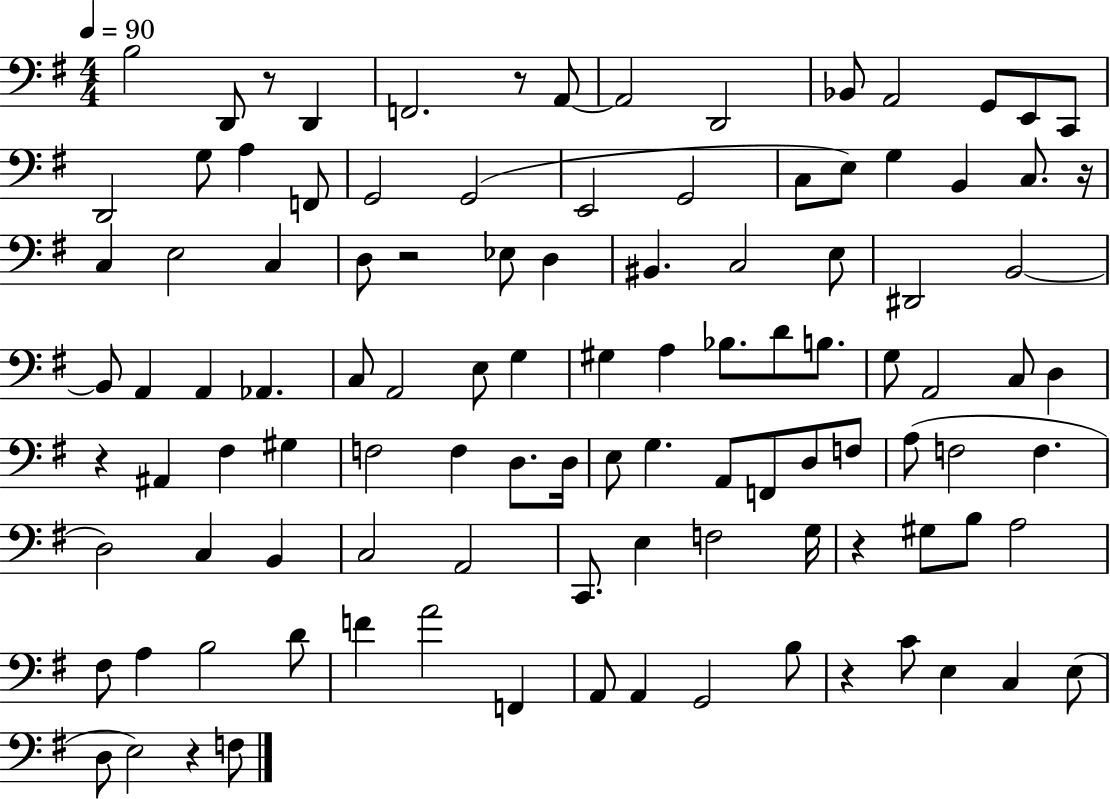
{
  \clef bass
  \numericTimeSignature
  \time 4/4
  \key g \major
  \tempo 4 = 90
  b2 d,8 r8 d,4 | f,2. r8 a,8~ | a,2 d,2 | bes,8 a,2 g,8 e,8 c,8 | \break d,2 g8 a4 f,8 | g,2 g,2( | e,2 g,2 | c8 e8) g4 b,4 c8. r16 | \break c4 e2 c4 | d8 r2 ees8 d4 | bis,4. c2 e8 | dis,2 b,2~ | \break b,8 a,4 a,4 aes,4. | c8 a,2 e8 g4 | gis4 a4 bes8. d'8 b8. | g8 a,2 c8 d4 | \break r4 ais,4 fis4 gis4 | f2 f4 d8. d16 | e8 g4. a,8 f,8 d8 f8 | a8( f2 f4. | \break d2) c4 b,4 | c2 a,2 | c,8. e4 f2 g16 | r4 gis8 b8 a2 | \break fis8 a4 b2 d'8 | f'4 a'2 f,4 | a,8 a,4 g,2 b8 | r4 c'8 e4 c4 e8( | \break d8 e2) r4 f8 | \bar "|."
}